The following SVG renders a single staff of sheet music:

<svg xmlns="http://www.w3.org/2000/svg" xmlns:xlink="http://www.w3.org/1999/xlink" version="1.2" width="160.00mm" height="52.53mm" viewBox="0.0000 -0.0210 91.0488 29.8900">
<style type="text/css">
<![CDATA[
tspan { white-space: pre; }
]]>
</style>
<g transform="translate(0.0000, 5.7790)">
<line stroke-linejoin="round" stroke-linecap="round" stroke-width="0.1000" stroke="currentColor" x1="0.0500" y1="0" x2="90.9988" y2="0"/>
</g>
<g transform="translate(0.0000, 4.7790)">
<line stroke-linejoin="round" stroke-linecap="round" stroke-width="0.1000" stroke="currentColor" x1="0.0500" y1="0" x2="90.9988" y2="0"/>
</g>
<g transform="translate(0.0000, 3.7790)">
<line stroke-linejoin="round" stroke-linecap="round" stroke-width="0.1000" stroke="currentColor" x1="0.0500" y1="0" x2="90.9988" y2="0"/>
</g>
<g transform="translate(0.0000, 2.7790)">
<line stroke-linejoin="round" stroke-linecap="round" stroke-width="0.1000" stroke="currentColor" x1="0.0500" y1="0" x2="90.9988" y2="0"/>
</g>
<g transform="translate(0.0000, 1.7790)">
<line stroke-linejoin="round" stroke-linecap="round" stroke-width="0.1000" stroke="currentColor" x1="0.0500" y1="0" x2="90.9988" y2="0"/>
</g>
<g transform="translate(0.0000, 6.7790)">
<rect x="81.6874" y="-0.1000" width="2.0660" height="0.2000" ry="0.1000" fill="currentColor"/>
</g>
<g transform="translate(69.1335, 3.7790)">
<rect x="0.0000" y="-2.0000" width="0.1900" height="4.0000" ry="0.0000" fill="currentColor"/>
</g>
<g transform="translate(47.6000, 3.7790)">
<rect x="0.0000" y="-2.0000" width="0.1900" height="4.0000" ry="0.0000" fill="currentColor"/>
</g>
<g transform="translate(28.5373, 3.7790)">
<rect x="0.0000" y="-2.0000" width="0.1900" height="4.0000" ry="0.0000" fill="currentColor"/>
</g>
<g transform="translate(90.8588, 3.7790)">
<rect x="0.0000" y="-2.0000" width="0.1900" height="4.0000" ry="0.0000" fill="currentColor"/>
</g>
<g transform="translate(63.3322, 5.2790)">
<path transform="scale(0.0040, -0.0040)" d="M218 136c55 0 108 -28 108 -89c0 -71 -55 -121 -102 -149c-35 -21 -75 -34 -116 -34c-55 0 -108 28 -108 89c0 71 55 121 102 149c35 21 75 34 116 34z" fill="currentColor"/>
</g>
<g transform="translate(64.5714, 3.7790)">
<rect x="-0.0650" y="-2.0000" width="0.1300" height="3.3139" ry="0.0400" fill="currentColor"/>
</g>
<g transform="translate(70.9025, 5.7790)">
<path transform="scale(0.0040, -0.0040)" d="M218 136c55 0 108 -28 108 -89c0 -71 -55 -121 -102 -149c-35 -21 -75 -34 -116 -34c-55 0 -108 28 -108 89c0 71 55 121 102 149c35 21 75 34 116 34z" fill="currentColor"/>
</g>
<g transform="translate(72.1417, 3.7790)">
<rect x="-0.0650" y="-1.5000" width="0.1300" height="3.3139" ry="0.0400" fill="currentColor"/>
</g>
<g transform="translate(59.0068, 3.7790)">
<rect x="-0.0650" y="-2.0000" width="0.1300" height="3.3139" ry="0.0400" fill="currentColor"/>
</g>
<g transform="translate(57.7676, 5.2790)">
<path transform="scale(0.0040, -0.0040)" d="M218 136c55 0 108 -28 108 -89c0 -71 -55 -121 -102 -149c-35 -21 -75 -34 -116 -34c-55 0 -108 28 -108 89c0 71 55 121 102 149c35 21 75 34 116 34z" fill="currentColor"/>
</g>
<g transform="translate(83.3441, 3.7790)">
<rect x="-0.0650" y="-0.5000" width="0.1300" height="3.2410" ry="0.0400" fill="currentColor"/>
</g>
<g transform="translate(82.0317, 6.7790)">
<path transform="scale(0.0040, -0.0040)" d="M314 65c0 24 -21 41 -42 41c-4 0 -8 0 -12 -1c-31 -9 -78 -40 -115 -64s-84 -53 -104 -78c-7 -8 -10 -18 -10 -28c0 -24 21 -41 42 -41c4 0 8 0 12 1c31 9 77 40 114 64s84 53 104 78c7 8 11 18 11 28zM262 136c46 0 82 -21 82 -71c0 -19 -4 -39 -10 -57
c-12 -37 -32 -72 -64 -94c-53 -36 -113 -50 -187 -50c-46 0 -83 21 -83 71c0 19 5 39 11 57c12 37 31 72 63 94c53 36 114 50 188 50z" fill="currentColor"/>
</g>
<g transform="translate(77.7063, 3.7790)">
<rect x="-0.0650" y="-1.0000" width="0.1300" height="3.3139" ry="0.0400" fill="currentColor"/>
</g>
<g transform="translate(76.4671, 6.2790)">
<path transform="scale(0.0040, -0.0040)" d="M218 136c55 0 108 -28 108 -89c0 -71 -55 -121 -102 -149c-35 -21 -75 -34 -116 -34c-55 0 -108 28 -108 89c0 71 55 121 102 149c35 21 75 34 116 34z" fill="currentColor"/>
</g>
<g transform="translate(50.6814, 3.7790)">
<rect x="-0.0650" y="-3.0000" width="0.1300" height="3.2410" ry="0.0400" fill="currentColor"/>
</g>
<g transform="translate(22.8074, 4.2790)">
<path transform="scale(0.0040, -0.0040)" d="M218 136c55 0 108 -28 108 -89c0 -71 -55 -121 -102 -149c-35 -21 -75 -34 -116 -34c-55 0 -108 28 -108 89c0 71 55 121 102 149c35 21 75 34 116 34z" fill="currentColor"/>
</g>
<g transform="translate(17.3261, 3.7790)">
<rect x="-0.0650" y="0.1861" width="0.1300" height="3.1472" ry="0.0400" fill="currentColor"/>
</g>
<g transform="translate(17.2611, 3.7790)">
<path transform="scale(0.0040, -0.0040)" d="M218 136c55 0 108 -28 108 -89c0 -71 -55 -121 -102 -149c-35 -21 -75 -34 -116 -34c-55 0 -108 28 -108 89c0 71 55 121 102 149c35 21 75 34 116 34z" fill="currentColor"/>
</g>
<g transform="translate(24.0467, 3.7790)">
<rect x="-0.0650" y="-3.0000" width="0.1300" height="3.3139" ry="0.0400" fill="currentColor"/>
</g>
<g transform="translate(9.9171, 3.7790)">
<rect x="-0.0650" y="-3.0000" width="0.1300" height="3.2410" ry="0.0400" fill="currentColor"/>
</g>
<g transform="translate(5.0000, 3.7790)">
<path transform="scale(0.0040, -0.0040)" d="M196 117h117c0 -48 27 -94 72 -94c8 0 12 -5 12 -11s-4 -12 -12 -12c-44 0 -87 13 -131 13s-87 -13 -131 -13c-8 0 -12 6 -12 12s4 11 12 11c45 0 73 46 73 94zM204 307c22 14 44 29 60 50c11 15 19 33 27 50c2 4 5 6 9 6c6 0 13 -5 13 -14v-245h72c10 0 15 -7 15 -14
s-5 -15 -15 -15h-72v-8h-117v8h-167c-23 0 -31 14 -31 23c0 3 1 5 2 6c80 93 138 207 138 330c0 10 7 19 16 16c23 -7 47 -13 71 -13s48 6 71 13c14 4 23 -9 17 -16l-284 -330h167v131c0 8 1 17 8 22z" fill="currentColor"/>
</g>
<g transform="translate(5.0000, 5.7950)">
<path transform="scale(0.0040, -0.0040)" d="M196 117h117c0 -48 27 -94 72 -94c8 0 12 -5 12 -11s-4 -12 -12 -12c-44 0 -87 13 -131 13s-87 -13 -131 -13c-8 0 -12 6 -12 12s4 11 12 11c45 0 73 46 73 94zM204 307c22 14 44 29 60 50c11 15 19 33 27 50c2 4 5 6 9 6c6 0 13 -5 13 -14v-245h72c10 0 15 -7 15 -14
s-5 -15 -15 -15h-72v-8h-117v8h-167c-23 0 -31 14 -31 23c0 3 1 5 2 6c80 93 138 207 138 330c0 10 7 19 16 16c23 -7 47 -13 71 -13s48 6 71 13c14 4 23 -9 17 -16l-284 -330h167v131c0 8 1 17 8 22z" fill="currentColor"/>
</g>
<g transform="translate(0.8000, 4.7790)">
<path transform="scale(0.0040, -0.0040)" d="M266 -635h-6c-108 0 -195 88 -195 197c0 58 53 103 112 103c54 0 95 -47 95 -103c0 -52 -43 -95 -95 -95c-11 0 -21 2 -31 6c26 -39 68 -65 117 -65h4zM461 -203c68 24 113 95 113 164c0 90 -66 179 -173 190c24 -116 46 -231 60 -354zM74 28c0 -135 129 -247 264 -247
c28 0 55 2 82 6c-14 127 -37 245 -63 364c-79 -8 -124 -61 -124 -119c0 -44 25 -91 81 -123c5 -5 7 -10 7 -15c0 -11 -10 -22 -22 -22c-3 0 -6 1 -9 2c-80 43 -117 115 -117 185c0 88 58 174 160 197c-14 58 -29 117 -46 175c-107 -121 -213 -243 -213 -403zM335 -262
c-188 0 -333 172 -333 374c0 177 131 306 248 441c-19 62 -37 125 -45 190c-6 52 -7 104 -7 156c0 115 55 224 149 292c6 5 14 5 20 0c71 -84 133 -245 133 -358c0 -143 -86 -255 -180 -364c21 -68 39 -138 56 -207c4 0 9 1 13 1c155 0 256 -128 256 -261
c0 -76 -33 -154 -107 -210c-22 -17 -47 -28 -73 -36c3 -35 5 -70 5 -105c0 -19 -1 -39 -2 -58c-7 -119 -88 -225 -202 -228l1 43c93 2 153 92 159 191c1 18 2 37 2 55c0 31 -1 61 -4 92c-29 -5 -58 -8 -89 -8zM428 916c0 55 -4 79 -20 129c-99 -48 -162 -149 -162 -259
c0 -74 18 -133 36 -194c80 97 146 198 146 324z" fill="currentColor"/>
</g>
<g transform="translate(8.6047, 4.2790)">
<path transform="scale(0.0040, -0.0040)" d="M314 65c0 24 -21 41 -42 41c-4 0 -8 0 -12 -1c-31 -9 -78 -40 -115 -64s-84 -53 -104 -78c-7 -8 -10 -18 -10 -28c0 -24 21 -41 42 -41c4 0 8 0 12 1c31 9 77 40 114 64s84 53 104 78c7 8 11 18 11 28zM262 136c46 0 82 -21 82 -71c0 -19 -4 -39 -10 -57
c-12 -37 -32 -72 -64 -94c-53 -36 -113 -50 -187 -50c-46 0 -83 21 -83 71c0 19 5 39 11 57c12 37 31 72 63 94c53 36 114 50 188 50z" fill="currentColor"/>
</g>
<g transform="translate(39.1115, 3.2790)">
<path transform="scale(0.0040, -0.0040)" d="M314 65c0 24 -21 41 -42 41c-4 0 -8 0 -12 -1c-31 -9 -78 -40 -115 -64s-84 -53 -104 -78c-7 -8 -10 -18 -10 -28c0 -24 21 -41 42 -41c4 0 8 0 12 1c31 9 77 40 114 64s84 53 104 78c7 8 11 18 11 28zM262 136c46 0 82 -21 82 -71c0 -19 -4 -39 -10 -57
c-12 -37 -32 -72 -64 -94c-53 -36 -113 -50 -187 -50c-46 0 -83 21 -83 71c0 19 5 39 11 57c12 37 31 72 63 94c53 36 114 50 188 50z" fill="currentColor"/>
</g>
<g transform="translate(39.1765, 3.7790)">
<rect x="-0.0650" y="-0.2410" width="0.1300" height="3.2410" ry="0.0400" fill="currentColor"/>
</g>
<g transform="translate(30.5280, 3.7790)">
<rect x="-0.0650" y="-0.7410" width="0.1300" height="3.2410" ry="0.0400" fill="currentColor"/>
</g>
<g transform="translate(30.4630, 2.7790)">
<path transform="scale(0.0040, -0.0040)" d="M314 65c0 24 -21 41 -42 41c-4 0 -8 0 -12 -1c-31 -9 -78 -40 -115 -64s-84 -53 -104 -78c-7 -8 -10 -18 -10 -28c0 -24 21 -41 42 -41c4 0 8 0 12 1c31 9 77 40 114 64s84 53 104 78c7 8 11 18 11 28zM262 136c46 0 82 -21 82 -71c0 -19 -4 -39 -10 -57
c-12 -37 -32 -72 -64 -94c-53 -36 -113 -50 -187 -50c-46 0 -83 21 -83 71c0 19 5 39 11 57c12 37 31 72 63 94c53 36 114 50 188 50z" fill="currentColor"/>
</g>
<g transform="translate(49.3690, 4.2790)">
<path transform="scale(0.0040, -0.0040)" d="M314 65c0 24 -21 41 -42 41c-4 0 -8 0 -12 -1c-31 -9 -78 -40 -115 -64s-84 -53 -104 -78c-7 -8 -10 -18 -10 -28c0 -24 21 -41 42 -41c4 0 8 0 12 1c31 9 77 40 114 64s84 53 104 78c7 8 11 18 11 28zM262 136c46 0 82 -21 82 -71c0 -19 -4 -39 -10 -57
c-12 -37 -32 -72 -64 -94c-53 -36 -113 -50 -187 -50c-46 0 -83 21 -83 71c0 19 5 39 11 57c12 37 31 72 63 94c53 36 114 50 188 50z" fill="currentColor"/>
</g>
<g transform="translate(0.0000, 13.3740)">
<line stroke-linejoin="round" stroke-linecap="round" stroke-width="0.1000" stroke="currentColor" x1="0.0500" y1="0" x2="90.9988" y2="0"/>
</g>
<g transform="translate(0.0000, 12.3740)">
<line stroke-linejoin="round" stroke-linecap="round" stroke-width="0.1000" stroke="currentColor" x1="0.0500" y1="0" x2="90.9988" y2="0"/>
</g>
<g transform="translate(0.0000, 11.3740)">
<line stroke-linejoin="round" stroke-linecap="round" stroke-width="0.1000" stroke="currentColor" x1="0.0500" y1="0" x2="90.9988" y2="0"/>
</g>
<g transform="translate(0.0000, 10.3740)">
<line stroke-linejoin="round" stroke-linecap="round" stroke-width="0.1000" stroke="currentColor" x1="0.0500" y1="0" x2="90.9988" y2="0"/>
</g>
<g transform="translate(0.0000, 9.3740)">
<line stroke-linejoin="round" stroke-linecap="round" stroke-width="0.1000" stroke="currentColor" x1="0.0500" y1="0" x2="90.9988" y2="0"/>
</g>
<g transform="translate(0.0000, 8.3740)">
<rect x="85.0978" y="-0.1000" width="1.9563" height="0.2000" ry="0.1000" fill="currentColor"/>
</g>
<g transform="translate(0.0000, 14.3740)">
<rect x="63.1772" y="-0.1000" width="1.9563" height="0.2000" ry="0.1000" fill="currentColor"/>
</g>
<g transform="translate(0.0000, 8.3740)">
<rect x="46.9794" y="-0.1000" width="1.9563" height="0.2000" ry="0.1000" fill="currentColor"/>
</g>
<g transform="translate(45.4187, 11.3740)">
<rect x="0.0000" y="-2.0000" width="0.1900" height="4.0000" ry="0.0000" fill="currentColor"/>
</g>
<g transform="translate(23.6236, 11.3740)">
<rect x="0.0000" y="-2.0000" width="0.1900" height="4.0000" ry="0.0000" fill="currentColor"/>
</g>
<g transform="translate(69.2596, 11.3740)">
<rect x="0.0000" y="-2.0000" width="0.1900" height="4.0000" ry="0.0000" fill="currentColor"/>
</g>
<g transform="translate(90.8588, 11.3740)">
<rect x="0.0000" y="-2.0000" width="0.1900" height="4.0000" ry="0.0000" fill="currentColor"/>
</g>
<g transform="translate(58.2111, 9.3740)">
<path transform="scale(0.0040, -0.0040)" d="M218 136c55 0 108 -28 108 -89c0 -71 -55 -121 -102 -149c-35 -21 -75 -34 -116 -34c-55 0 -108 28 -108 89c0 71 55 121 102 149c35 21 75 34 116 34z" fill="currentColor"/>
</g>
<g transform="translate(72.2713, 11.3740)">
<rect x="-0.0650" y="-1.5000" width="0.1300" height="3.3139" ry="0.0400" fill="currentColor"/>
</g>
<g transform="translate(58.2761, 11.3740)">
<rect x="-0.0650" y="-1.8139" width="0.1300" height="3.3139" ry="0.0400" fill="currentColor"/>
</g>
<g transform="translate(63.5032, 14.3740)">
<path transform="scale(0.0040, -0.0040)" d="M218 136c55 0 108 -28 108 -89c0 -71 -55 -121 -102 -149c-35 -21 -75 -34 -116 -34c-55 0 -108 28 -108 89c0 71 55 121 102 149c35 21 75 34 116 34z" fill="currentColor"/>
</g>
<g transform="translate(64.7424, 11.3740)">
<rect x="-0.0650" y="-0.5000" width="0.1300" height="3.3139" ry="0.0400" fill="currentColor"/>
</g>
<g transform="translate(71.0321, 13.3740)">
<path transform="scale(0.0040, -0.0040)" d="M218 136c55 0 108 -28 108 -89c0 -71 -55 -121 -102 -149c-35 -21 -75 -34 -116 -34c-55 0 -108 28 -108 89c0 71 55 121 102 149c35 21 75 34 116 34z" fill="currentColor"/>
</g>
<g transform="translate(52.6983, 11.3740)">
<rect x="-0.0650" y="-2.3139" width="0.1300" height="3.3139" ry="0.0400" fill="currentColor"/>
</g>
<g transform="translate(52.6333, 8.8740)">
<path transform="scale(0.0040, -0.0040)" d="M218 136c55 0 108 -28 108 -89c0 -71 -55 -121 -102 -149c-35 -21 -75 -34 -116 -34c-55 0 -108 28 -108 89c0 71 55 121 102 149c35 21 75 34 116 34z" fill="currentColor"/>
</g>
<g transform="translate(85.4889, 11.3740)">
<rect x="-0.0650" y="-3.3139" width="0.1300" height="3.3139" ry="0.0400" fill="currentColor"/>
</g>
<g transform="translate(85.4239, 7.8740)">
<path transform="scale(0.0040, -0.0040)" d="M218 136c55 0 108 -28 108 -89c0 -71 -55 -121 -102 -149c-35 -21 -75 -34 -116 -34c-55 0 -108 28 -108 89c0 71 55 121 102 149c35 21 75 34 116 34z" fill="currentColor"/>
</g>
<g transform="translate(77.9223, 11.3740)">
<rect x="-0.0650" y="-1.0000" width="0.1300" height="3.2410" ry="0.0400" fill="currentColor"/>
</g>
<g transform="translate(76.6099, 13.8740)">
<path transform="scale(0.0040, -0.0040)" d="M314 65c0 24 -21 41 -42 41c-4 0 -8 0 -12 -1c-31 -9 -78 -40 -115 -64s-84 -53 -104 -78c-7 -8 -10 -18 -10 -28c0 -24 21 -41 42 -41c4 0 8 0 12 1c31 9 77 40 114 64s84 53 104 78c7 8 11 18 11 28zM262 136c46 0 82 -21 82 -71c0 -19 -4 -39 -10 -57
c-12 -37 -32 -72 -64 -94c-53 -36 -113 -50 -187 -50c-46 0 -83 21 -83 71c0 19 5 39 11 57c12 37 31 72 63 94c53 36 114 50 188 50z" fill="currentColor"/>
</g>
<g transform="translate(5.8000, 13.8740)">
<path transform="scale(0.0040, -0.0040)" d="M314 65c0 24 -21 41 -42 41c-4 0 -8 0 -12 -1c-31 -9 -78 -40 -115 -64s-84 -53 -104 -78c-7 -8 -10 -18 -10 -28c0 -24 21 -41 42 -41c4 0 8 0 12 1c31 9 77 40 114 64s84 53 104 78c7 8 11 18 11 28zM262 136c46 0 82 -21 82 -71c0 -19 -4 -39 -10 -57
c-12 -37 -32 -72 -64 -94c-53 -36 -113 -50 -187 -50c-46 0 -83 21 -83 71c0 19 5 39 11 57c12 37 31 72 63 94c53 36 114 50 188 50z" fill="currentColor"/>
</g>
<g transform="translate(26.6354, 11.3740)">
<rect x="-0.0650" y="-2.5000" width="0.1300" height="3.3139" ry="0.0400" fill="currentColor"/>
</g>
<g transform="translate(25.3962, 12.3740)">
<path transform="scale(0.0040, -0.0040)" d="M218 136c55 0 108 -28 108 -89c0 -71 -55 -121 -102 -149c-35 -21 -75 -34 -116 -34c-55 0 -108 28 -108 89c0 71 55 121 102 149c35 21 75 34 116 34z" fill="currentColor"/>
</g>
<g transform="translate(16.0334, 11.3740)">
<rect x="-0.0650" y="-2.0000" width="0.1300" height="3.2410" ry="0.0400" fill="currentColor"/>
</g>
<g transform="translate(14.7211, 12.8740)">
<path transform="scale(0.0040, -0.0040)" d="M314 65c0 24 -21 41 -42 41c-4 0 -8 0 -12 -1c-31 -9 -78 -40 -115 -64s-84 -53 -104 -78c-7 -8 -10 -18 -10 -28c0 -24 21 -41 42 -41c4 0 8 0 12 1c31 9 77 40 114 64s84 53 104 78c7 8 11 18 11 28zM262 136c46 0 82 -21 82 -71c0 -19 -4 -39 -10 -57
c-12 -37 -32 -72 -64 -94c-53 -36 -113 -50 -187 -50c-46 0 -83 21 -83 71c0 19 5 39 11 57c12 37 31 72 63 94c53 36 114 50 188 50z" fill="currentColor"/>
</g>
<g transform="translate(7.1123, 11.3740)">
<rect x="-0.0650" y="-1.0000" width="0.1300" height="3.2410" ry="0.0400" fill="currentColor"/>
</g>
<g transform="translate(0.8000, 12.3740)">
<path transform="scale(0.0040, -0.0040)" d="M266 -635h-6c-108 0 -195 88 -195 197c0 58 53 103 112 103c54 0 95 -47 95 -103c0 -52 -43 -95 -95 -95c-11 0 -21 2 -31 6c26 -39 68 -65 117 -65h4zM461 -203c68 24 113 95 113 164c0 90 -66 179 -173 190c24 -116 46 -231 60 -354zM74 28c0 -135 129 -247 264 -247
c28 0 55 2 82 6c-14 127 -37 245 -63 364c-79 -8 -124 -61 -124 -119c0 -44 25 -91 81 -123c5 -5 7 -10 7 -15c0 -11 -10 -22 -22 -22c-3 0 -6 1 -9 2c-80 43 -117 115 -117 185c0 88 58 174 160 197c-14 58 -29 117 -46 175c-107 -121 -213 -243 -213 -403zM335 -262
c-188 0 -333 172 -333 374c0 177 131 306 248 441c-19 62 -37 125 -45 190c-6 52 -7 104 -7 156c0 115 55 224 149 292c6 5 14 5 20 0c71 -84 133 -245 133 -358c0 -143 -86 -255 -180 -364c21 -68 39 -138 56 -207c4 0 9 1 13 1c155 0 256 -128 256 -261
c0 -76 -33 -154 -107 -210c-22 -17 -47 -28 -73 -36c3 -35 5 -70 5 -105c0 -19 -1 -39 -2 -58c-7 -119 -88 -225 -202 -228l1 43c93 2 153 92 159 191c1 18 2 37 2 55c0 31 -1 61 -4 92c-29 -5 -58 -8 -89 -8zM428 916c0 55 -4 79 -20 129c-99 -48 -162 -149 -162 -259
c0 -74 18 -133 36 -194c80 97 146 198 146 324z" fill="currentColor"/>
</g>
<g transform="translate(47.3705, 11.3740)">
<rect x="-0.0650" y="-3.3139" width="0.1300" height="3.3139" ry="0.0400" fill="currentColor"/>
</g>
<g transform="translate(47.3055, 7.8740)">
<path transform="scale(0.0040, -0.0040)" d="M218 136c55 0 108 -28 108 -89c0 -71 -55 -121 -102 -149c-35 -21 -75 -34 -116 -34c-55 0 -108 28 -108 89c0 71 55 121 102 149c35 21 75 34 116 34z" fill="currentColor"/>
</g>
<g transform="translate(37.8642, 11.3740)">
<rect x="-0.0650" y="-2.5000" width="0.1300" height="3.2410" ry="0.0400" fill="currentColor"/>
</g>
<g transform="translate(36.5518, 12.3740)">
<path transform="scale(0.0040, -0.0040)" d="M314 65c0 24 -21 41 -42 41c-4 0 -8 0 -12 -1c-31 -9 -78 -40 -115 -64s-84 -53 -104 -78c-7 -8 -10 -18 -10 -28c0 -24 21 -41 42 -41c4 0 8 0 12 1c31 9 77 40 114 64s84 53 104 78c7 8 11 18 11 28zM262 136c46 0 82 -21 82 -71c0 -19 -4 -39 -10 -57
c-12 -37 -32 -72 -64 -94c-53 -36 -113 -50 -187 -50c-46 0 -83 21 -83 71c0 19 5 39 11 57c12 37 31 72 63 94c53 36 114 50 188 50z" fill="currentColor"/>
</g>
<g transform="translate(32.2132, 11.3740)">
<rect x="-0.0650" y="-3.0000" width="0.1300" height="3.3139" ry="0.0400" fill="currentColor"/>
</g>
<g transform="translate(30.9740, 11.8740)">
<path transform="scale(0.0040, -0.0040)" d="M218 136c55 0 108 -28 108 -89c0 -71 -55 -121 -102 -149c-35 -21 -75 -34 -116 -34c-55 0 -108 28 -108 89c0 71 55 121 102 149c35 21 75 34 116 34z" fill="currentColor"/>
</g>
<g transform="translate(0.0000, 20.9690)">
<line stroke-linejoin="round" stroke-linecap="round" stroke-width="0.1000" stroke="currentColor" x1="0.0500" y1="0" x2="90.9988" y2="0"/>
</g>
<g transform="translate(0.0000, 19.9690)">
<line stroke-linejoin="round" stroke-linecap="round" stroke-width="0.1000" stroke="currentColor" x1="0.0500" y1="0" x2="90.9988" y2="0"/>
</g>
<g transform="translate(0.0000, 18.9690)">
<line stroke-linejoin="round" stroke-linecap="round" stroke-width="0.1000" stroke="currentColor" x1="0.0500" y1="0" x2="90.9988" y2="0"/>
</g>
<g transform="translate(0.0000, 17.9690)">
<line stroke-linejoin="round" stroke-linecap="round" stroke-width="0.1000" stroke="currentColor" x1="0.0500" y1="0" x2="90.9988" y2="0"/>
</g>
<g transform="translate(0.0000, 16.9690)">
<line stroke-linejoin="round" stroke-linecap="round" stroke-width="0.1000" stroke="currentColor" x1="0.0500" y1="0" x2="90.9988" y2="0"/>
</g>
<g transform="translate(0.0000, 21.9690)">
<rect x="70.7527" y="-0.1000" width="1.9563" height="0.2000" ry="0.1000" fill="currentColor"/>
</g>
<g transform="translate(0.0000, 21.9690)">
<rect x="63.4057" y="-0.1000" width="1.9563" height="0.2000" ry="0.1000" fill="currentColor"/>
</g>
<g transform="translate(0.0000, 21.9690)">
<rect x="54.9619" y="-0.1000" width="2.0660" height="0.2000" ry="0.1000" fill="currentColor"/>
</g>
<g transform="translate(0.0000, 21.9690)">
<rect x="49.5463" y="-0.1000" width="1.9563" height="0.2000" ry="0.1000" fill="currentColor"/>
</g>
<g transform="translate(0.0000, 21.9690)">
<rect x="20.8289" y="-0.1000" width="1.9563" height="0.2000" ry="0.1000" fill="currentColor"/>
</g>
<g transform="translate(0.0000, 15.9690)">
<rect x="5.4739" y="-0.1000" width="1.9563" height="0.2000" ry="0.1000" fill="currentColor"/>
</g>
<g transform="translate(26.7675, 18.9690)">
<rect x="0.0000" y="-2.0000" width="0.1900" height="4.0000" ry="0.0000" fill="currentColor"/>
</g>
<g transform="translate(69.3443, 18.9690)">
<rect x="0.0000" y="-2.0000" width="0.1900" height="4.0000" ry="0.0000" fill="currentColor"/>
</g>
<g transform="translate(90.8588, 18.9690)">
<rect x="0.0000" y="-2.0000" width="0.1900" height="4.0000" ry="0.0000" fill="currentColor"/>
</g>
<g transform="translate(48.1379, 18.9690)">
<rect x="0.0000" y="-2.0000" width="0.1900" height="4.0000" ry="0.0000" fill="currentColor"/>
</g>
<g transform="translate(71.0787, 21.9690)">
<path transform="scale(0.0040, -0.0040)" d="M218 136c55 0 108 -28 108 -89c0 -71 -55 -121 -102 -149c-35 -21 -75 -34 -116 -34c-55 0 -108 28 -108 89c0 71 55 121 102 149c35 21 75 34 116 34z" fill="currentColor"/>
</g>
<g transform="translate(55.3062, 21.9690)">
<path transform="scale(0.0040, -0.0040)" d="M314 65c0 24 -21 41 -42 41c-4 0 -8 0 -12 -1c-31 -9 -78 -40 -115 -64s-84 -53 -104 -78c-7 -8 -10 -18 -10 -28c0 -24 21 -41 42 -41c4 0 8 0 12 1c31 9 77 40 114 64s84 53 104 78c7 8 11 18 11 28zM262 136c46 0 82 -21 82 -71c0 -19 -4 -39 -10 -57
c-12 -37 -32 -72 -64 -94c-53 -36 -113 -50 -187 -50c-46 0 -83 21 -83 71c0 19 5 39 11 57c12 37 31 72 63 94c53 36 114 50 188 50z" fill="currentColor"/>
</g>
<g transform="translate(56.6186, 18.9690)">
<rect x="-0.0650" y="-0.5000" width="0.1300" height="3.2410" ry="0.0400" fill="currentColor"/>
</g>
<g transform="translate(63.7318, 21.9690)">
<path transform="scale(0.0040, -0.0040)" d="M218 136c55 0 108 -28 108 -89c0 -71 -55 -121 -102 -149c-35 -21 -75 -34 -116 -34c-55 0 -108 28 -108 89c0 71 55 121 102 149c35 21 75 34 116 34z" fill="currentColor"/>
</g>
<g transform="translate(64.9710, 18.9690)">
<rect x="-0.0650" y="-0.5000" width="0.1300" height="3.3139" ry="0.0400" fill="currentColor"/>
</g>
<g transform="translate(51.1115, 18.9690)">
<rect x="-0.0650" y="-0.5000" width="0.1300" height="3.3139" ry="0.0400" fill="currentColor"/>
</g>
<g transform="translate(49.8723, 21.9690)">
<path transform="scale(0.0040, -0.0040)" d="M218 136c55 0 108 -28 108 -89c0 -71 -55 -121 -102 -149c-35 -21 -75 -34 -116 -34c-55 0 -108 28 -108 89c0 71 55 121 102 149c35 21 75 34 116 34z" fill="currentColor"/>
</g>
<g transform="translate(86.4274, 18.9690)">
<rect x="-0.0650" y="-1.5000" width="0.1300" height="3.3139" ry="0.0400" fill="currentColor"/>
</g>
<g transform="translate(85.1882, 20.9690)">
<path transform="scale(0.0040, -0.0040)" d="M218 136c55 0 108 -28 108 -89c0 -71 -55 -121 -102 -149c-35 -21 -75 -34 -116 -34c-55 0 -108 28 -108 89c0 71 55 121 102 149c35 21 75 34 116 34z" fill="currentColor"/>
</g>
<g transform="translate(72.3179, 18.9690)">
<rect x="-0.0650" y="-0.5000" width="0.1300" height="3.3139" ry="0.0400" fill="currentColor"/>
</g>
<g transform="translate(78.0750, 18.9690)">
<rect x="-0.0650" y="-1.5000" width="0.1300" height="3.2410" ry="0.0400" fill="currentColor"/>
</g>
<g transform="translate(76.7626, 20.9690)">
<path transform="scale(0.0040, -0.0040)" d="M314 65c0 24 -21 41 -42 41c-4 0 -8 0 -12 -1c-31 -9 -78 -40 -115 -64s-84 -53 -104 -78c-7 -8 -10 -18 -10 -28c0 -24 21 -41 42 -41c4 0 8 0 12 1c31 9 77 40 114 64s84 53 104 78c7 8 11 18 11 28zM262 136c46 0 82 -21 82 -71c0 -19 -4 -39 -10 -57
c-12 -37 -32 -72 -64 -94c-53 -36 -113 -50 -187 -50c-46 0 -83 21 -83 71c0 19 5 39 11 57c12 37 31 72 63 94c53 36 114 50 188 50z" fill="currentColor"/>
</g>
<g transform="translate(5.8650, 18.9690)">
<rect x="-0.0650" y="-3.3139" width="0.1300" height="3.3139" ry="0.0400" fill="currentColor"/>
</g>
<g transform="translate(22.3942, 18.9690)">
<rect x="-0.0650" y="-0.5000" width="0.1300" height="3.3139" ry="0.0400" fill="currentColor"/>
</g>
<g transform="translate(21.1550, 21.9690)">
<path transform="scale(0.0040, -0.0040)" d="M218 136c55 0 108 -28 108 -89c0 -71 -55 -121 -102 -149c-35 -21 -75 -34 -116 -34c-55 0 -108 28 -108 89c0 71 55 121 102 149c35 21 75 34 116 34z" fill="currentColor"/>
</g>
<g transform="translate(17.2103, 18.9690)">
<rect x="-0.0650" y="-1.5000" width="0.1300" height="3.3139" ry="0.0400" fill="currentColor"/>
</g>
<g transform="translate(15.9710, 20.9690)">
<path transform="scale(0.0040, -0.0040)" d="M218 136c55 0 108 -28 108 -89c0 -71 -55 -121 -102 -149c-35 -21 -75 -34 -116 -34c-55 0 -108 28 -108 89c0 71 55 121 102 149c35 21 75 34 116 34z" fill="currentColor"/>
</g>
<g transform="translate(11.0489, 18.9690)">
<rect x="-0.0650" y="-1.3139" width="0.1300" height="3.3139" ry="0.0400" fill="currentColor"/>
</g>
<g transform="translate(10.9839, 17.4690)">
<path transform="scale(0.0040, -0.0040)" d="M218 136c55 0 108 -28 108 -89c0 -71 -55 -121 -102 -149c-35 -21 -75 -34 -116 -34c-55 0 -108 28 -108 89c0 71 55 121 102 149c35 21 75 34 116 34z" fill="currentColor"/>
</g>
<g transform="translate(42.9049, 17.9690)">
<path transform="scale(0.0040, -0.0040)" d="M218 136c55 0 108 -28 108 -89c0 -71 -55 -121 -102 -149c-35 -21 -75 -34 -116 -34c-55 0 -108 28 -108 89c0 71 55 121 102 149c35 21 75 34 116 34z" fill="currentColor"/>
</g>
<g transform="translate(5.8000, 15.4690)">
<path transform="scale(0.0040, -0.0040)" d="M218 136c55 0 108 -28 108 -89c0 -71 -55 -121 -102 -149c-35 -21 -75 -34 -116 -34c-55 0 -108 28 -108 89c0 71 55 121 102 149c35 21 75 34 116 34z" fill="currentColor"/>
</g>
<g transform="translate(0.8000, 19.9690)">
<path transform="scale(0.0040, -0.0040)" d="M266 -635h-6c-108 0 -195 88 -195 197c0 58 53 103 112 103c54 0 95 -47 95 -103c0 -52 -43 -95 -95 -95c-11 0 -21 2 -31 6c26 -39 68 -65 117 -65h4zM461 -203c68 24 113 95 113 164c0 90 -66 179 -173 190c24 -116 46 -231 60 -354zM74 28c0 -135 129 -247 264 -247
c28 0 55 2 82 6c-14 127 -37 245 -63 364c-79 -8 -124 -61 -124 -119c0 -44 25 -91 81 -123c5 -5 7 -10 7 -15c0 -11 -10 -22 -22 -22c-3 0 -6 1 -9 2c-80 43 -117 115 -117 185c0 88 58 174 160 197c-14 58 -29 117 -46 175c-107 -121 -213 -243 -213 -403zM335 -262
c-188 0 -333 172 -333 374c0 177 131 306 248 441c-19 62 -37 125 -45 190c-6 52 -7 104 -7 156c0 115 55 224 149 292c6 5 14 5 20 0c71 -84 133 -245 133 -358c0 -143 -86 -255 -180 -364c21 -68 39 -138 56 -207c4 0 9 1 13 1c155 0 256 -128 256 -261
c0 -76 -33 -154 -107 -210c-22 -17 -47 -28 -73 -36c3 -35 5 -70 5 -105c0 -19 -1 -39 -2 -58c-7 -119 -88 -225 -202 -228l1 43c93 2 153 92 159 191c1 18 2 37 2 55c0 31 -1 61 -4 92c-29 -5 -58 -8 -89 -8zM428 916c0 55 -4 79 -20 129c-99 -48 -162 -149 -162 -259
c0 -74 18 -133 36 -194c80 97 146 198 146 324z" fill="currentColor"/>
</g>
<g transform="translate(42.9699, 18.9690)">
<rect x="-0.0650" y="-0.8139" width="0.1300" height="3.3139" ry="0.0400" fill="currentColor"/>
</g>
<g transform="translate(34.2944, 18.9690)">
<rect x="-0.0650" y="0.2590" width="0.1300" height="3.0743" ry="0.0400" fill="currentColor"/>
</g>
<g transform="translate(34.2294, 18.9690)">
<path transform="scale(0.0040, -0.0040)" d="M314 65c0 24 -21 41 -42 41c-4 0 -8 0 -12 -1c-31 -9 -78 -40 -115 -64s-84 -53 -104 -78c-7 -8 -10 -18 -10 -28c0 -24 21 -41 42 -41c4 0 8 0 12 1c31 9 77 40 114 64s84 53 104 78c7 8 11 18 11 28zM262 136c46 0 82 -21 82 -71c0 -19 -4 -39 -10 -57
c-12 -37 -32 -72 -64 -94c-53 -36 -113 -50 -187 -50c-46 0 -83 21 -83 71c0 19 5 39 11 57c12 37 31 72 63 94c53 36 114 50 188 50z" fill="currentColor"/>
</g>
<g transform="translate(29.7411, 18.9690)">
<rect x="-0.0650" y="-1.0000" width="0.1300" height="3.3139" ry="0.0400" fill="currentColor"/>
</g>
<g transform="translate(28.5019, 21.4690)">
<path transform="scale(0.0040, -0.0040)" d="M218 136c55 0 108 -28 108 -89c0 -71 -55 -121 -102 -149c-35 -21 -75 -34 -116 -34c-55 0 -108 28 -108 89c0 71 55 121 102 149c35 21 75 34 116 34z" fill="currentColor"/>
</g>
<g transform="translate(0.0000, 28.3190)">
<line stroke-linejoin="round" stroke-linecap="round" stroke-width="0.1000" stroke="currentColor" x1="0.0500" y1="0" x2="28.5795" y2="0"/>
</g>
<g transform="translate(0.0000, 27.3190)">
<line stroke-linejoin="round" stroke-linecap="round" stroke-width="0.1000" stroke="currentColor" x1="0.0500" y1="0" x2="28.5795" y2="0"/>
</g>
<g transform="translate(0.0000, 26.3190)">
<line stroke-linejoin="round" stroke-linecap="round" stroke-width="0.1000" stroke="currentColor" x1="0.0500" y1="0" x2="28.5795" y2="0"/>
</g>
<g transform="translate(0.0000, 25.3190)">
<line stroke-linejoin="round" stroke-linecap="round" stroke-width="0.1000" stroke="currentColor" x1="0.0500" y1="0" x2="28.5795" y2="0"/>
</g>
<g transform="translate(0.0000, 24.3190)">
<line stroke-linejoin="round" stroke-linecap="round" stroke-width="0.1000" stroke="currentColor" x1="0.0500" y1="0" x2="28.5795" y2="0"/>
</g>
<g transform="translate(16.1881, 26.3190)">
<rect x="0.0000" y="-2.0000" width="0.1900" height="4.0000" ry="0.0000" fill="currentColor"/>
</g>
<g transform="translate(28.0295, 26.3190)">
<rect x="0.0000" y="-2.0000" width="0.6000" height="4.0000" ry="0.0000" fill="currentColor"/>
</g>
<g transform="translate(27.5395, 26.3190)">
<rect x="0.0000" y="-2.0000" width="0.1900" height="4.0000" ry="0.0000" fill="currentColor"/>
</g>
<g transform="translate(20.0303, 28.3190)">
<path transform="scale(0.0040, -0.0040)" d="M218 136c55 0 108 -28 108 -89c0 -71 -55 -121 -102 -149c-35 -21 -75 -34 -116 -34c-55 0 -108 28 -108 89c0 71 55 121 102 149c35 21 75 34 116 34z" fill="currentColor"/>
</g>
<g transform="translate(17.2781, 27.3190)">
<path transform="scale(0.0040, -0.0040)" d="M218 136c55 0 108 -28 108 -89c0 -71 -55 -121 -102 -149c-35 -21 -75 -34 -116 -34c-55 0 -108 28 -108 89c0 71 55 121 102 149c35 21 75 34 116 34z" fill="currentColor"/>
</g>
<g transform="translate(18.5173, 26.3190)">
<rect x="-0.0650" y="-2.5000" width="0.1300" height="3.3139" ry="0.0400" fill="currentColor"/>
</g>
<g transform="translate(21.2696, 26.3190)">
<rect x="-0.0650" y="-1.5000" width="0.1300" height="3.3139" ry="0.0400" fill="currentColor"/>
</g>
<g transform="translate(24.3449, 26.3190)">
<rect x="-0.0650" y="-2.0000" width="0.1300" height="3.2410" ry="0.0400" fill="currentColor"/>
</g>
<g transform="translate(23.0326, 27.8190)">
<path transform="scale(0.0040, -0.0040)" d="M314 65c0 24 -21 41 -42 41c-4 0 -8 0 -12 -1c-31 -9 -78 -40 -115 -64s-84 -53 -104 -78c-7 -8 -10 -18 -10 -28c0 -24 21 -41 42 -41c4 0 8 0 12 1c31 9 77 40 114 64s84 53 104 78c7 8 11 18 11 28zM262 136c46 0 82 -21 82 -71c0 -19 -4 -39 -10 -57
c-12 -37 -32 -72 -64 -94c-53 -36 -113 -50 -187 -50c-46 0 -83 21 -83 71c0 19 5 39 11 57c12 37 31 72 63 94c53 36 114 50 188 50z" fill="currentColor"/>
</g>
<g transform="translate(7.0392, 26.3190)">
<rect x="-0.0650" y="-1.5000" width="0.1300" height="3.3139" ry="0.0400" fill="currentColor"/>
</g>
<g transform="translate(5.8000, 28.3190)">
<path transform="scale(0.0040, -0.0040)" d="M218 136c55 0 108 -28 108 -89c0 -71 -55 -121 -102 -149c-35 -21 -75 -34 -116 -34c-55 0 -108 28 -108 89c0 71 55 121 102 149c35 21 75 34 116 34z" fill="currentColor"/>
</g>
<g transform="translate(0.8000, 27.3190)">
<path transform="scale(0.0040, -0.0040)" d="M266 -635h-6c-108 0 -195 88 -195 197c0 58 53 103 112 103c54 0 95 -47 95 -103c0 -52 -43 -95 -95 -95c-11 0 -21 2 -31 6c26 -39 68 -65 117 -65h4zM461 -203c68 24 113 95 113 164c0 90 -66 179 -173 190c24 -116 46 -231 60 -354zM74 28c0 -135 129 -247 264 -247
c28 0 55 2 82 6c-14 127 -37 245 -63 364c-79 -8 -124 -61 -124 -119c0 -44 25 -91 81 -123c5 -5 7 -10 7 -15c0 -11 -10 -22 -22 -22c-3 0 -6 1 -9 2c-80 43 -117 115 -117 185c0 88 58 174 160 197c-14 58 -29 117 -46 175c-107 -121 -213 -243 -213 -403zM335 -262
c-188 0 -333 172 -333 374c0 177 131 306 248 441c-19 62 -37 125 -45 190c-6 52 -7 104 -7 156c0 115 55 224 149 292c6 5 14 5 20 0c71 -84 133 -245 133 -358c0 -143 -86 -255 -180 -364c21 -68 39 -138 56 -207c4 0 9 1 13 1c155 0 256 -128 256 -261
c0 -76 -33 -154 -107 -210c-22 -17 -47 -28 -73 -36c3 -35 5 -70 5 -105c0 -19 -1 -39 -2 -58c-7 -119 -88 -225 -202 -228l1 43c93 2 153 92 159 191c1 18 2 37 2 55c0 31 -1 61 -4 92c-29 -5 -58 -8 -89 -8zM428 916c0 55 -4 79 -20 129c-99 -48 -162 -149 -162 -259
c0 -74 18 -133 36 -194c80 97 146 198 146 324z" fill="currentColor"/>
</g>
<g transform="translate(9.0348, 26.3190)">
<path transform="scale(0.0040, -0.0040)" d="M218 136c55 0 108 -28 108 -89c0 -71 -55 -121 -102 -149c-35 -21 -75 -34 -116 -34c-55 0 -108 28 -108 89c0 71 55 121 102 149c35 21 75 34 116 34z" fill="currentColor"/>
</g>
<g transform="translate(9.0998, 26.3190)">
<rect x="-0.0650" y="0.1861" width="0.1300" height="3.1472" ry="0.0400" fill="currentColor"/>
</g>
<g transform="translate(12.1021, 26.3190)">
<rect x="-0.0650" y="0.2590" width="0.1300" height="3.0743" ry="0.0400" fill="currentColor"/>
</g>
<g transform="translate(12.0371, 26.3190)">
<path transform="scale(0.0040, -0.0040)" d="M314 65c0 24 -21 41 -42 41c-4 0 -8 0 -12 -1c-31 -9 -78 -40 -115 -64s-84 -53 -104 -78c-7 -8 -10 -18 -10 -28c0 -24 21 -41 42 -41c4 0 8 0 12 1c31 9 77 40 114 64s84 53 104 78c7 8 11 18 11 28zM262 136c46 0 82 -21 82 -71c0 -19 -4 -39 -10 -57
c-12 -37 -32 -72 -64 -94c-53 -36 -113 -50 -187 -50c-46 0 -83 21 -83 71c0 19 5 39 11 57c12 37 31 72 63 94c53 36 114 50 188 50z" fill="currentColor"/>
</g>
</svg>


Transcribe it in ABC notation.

X:1
T:
M:4/4
L:1/8
K:C
A4 B2 A2 | d4 c4 | A4 F2 F2 | E2 D2 C4 |
D4 F4 | G2 A2 G4 | b2 g2 f2 C2 | E2 D4 b2 |
b2 e2 E2 C2 | D2 B4 d2 | C2 C4 C2 | C2 E4 E2 |
E2 B2 B4 | G2 E2 F4 |]